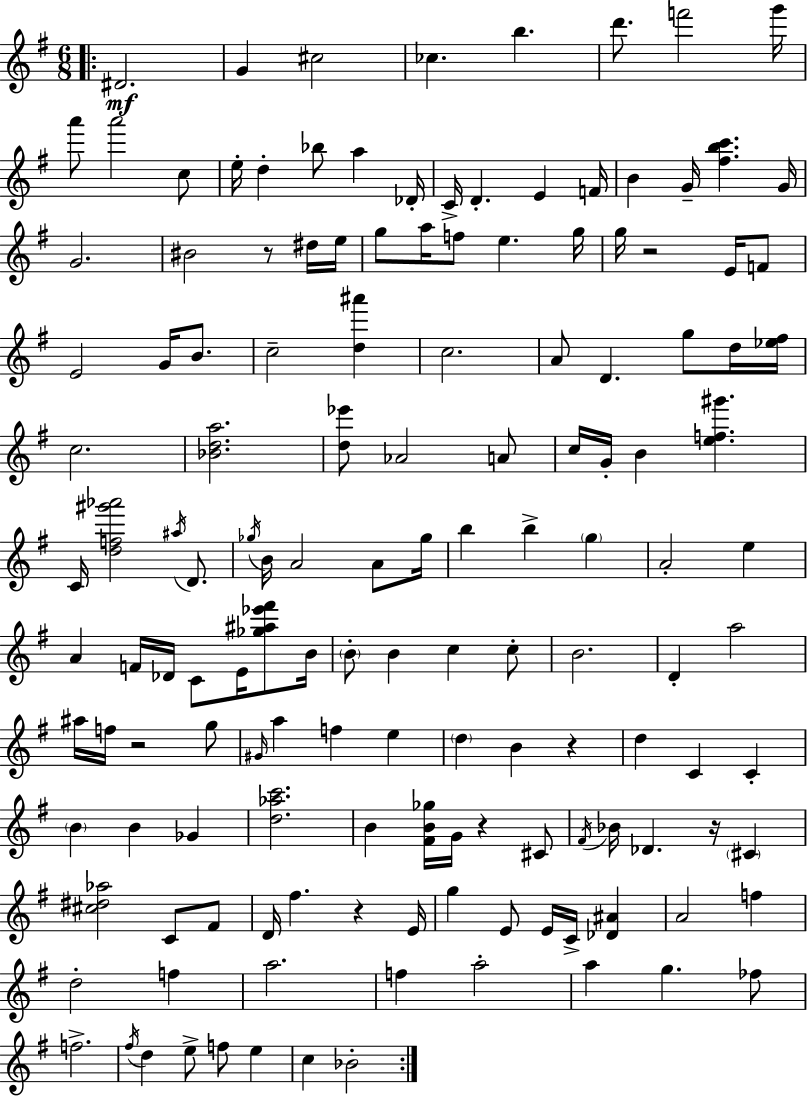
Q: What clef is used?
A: treble